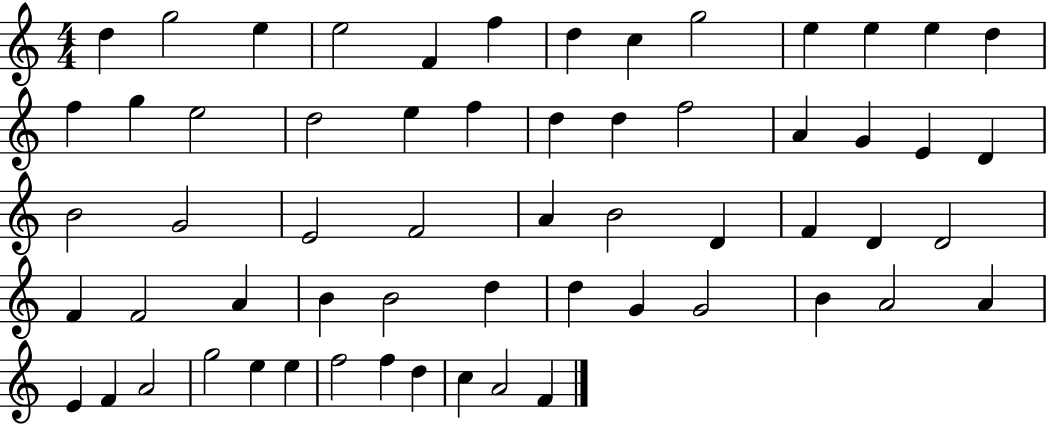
D5/q G5/h E5/q E5/h F4/q F5/q D5/q C5/q G5/h E5/q E5/q E5/q D5/q F5/q G5/q E5/h D5/h E5/q F5/q D5/q D5/q F5/h A4/q G4/q E4/q D4/q B4/h G4/h E4/h F4/h A4/q B4/h D4/q F4/q D4/q D4/h F4/q F4/h A4/q B4/q B4/h D5/q D5/q G4/q G4/h B4/q A4/h A4/q E4/q F4/q A4/h G5/h E5/q E5/q F5/h F5/q D5/q C5/q A4/h F4/q